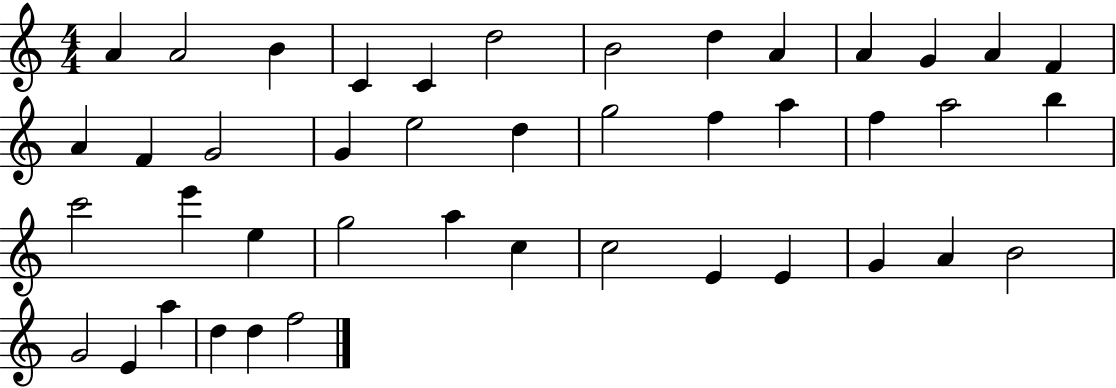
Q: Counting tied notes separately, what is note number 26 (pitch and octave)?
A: C6